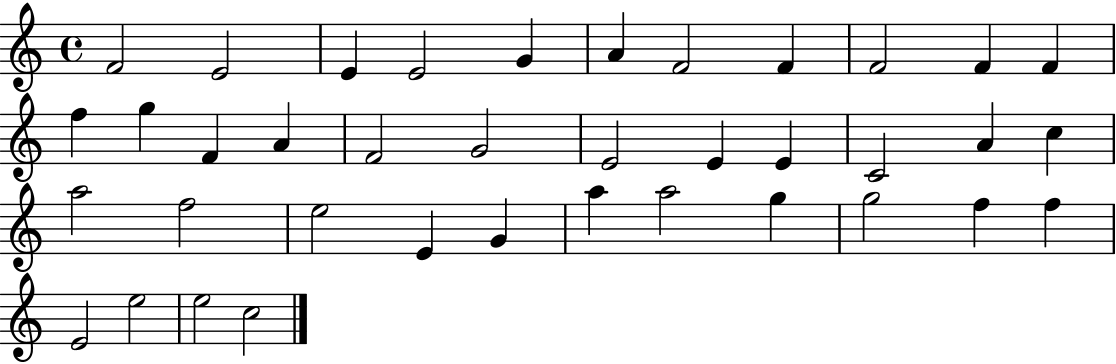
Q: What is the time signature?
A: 4/4